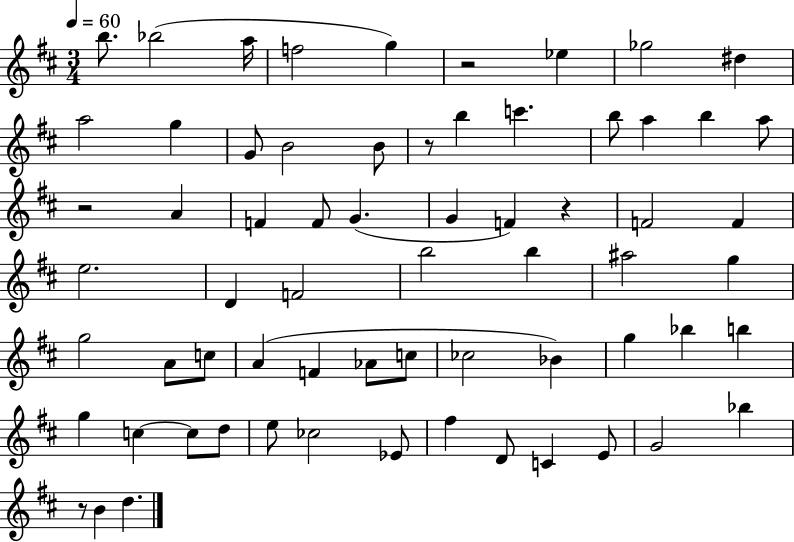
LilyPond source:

{
  \clef treble
  \numericTimeSignature
  \time 3/4
  \key d \major
  \tempo 4 = 60
  b''8. bes''2( a''16 | f''2 g''4) | r2 ees''4 | ges''2 dis''4 | \break a''2 g''4 | g'8 b'2 b'8 | r8 b''4 c'''4. | b''8 a''4 b''4 a''8 | \break r2 a'4 | f'4 f'8 g'4.( | g'4 f'4) r4 | f'2 f'4 | \break e''2. | d'4 f'2 | b''2 b''4 | ais''2 g''4 | \break g''2 a'8 c''8 | a'4( f'4 aes'8 c''8 | ces''2 bes'4) | g''4 bes''4 b''4 | \break g''4 c''4~ c''8 d''8 | e''8 ces''2 ees'8 | fis''4 d'8 c'4 e'8 | g'2 bes''4 | \break r8 b'4 d''4. | \bar "|."
}